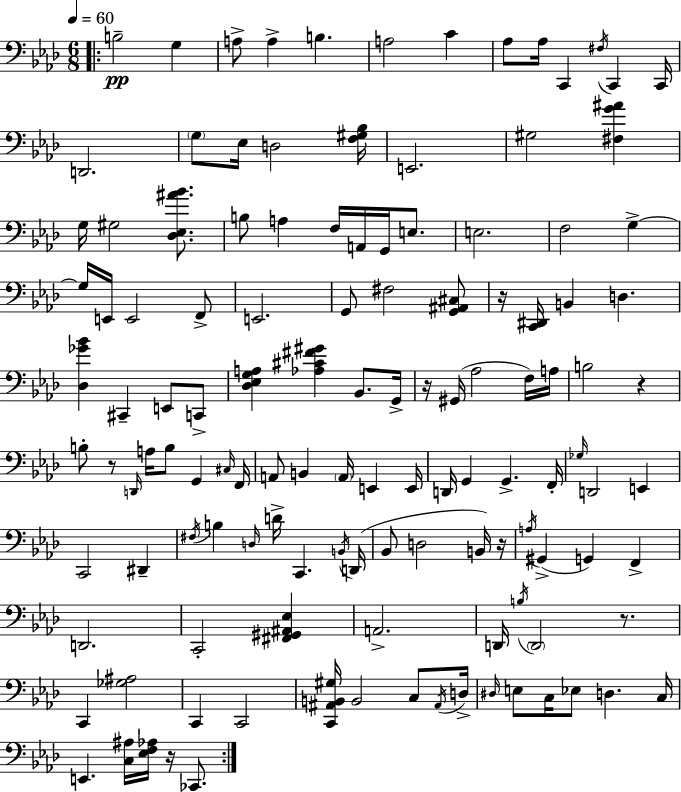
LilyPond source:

{
  \clef bass
  \numericTimeSignature
  \time 6/8
  \key aes \major
  \tempo 4 = 60
  \repeat volta 2 { \bar ".|:" b2--\pp g4 | a8-> a4-> b4. | a2 c'4 | aes8 aes16 c,4 \acciaccatura { fis16 } c,4 c,16 | \break d,2. | \parenthesize g8 ees16 d2 <f gis bes>16 | e,2. | gis2 <fis g' ais'>4 | \break g16 gis2 <des ees ais' bes'>8. | b8 a4 f16 a,16 g,16 e8. | e2. | f2 g4->~ | \break g16 e,16 e,2 f,8-> | e,2. | g,8 fis2 <g, ais, cis>8 | r16 <c, dis,>16 b,4 d4. | \break <des ges' bes'>4 cis,4-- e,8 c,8-> | <des ees g a>4 <aes cis' fis' gis'>4 bes,8. g,16-> | r16 gis,16( aes2 f16) a16 | b2 r4 | \break b8-. r8 \grace { d,16 } a16 b8 g,4 \grace { cis16 } f,16 | a,8 b,4 \parenthesize a,16 e,4 e,16 | d,16 g,4 g,4.-> f,16-. | \grace { ges16 } d,2 e,4 | \break c,2 dis,4-- | \acciaccatura { fis16 } b4 \grace { d16 } d'16-> c,4. \acciaccatura { b,16 } d,16( | bes,8 d2 b,16) r16 | \acciaccatura { a16 }( gis,4-> g,4) f,4-> | \break d,2. | c,2-. <fis, gis, ais, ees>4 | a,2.-> | d,16 \acciaccatura { b16 } \parenthesize d,2 r8. | \break c,4 <ges ais>2 | c,4 c,2 | <c, ais, b, gis>16 b,2 c8 \acciaccatura { ais,16 } d16-> | \grace { dis16 } e8 c16 ees8 d4. c16 | \break e,4. <c ais>16 <ees f aes>16 r16 ces,8. | }
}